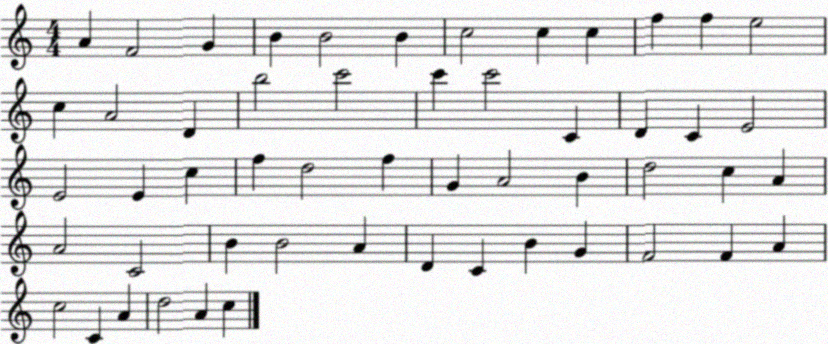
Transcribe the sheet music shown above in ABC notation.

X:1
T:
M:4/4
L:1/8
K:C
A2 F4 G2 | B2 B4 B2 | c4 c2 c2 | f2 f2 e4 |
c2 A4 D2 | b4 c'4 | c'2 c'4 C2 | D2 C2 E4 |
E4 E2 c2 | f2 d4 f2 | G2 A4 B2 | d4 c2 A2 |
A4 C4 | B2 B4 A2 | D2 C2 B2 G2 | F4 F2 A2 |
c4 C2 A2 | d4 A2 c2 |]